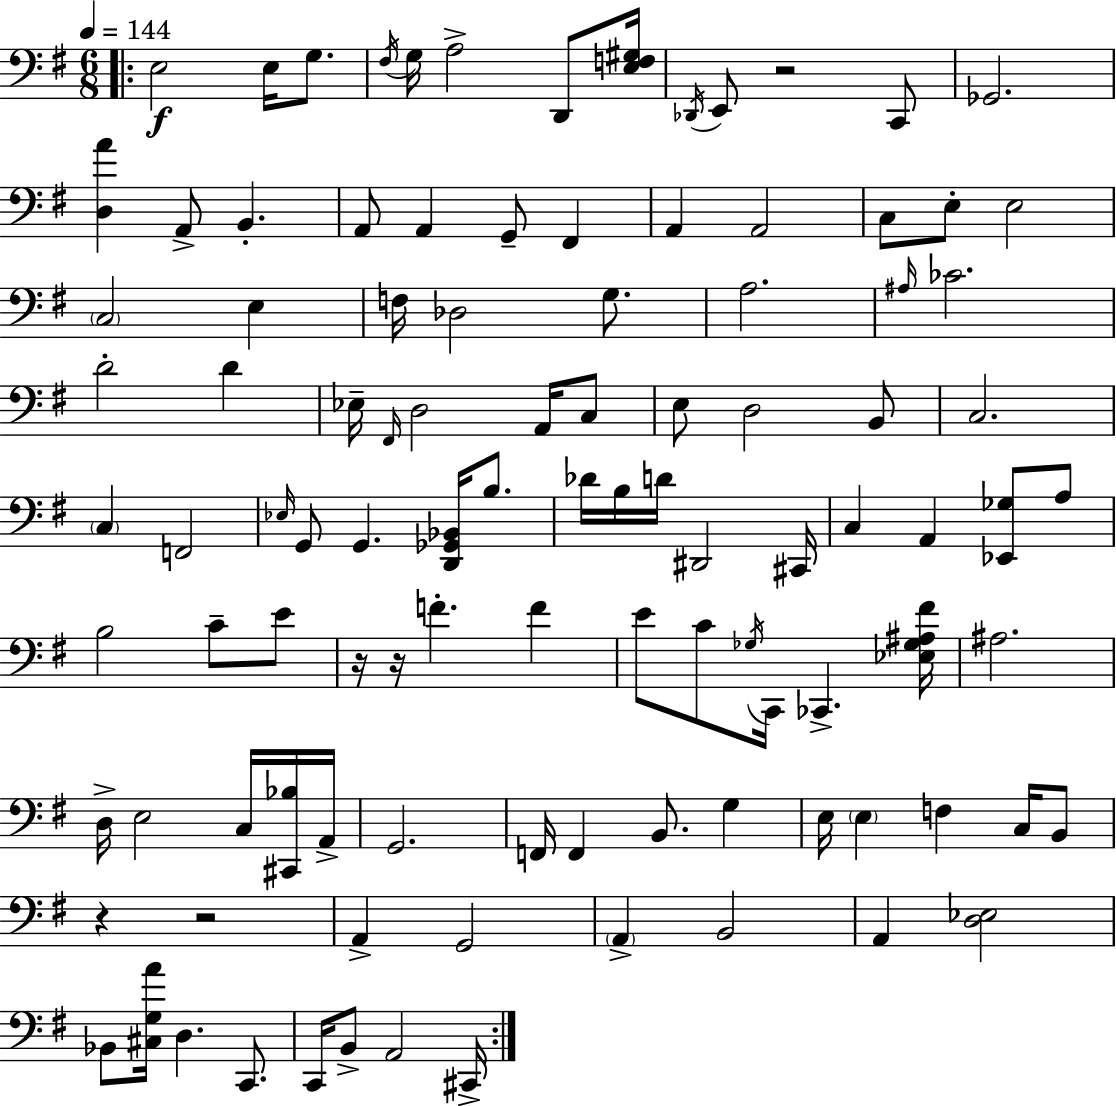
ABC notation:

X:1
T:
M:6/8
L:1/8
Q:1/4=144
K:G clef=bass
|: !f!E,4 E,/2 G,3/2 | {/F,/2} G,/2 !accent!A,4 D,, [E,=F,^G,]/2 | {/_D,,/2} E,, z4 C,, | _G,,6 |
[D,A]2 !accent!A,, .B,,3 | A,, A,,2 !tenuto!G,, F,,2 | A,,2 A,,4 | C, .E, E,4 |
C,4 E,2 | =F,/2 _D,4 G,3/2 | A,6 | {^A,/2} _C6 |
.D4 D2 | !tenuto!_E,/2 {F,,/2} D,4 A,,/2 C, | E, D,4 B,, | C,6 |
C,2 =F,,4 | {_E,/2} G,, G,,3 [D,,_G,,_B,,]/2 =B,3/2 | _D/2 B,/2 =D/2 ^D,,4 ^C,,/2 | C,2 A,,2 [_E,,_G,] A, |
B,4 !tenuto!C E | z/2 z/2 .=F3 =F2 | E C {/_G,/2} C,,/2 !accent!_C,,3 [_E,_G,^A,F]/2 | ^A,6 |
!accent!D,/2 E,4 C,/2 [^C,,_B,]/2 !accent!A,,/2 | G,,6 | =F,,/2 =F,,2 B,,3/2 G,2 | E,/2 E,2 =F,2 C,/2 B,, |
z2 z4 | !accent!A,,2 G,,4 | !accent!A,,2 B,,4 | A,,2 [D,_E,]4 |
_B,, [^C,G,A]/2 D,3 =C,,3/2 | C,,/2 !accent!B,, A,,4 !accent!^C,,/2 :|